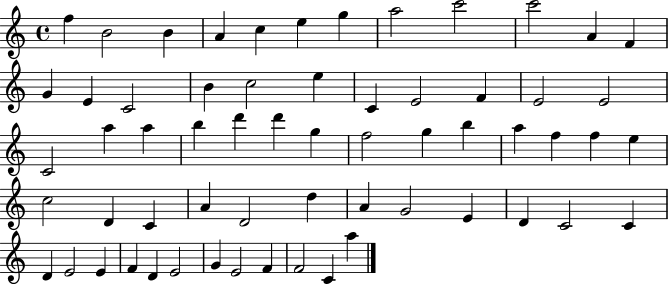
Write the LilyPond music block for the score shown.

{
  \clef treble
  \time 4/4
  \defaultTimeSignature
  \key c \major
  f''4 b'2 b'4 | a'4 c''4 e''4 g''4 | a''2 c'''2 | c'''2 a'4 f'4 | \break g'4 e'4 c'2 | b'4 c''2 e''4 | c'4 e'2 f'4 | e'2 e'2 | \break c'2 a''4 a''4 | b''4 d'''4 d'''4 g''4 | f''2 g''4 b''4 | a''4 f''4 f''4 e''4 | \break c''2 d'4 c'4 | a'4 d'2 d''4 | a'4 g'2 e'4 | d'4 c'2 c'4 | \break d'4 e'2 e'4 | f'4 d'4 e'2 | g'4 e'2 f'4 | f'2 c'4 a''4 | \break \bar "|."
}